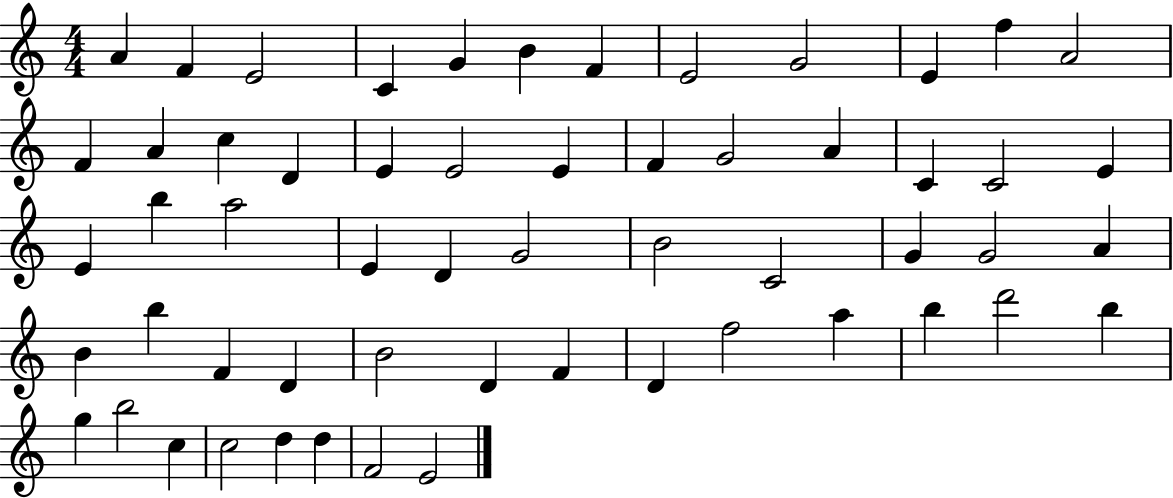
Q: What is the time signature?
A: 4/4